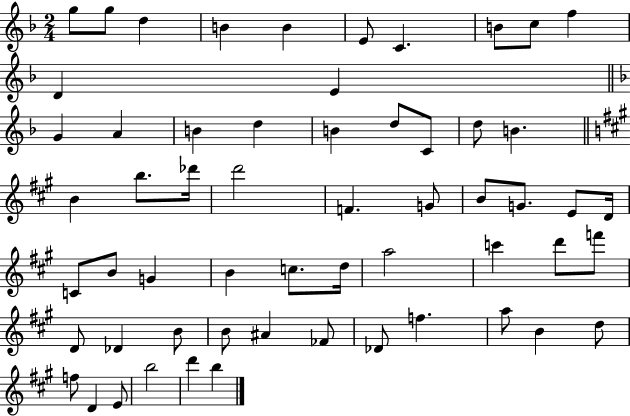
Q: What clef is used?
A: treble